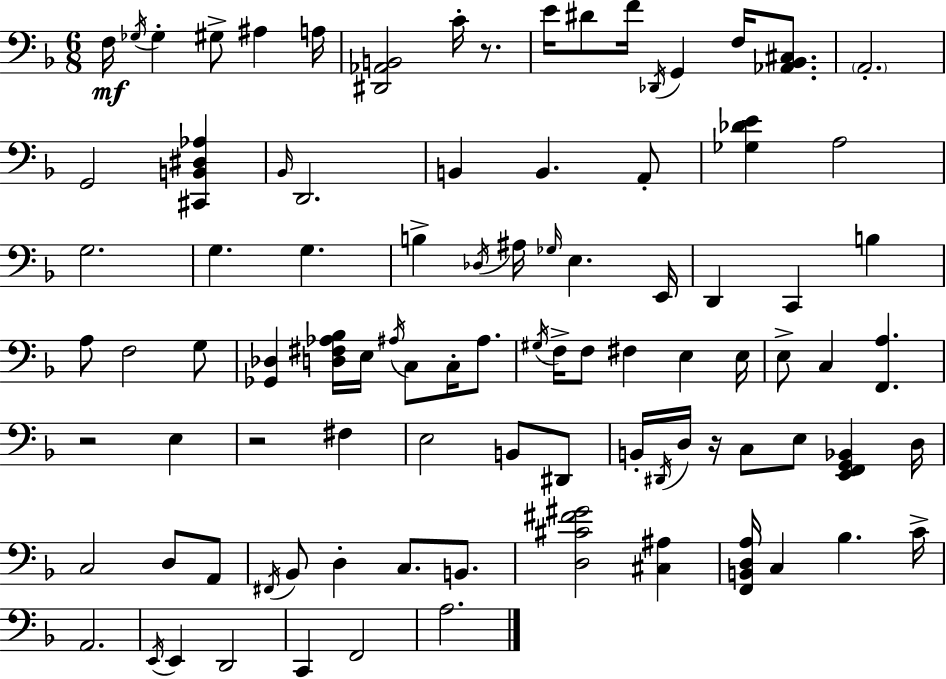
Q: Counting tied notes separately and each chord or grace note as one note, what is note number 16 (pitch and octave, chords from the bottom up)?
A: A2